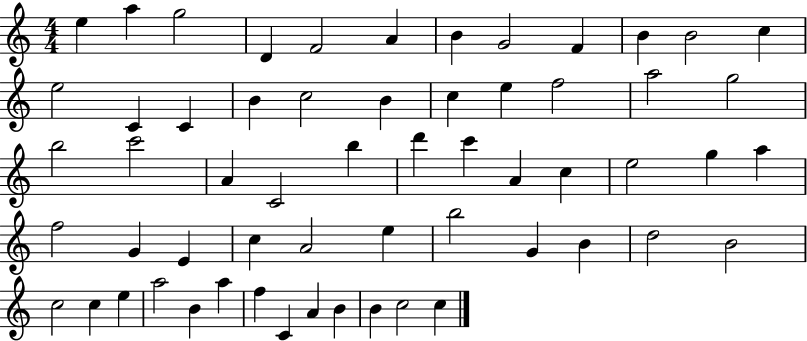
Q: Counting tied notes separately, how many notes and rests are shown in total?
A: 59